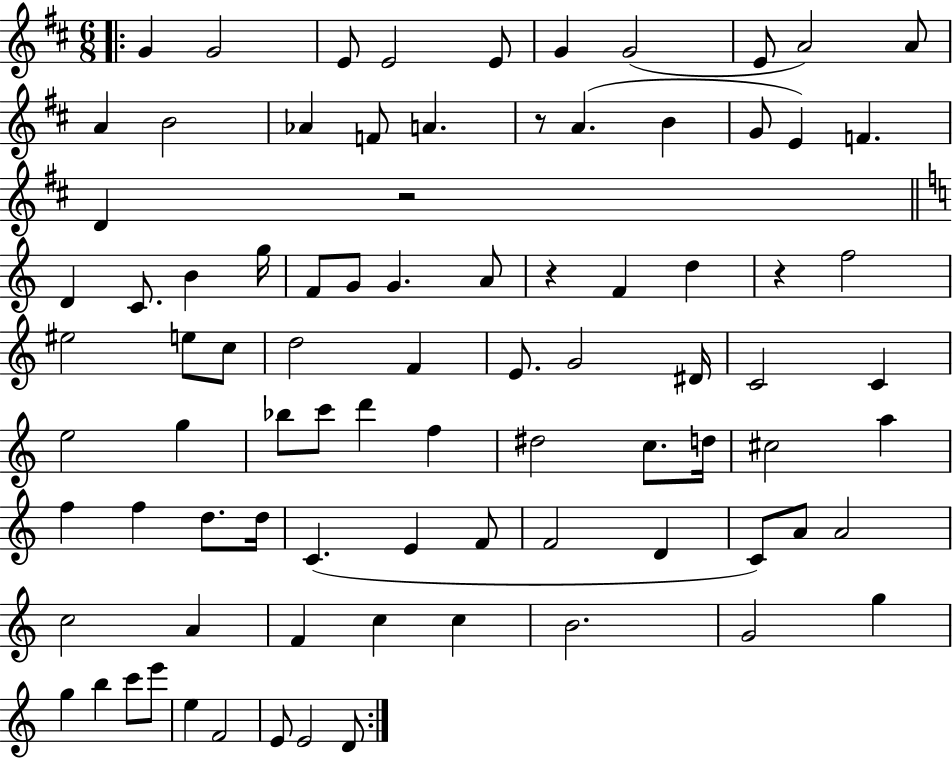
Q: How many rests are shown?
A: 4